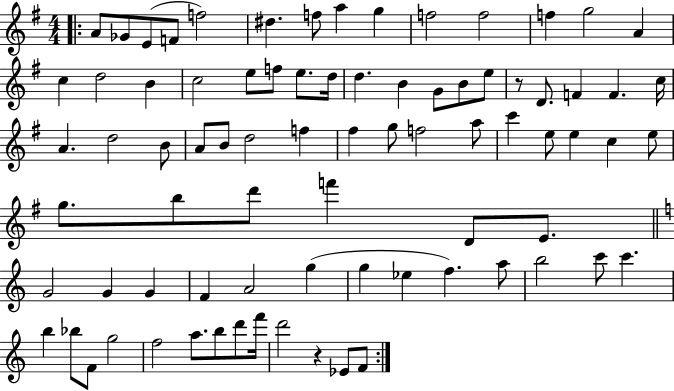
{
  \clef treble
  \numericTimeSignature
  \time 4/4
  \key g \major
  \repeat volta 2 { \bar ".|:" a'8 ges'8 e'8( f'8 f''2) | dis''4. f''8 a''4 g''4 | f''2 f''2 | f''4 g''2 a'4 | \break c''4 d''2 b'4 | c''2 e''8 f''8 e''8. d''16 | d''4. b'4 g'8 b'8 e''8 | r8 d'8. f'4 f'4. c''16 | \break a'4. d''2 b'8 | a'8 b'8 d''2 f''4 | fis''4 g''8 f''2 a''8 | c'''4 e''8 e''4 c''4 e''8 | \break g''8. b''8 d'''8 f'''4 d'8 e'8. | \bar "||" \break \key c \major g'2 g'4 g'4 | f'4 a'2 g''4( | g''4 ees''4 f''4.) a''8 | b''2 c'''8 c'''4. | \break b''4 bes''8 f'8 g''2 | f''2 a''8. b''8 d'''8 f'''16 | d'''2 r4 ees'8 f'8 | }
}